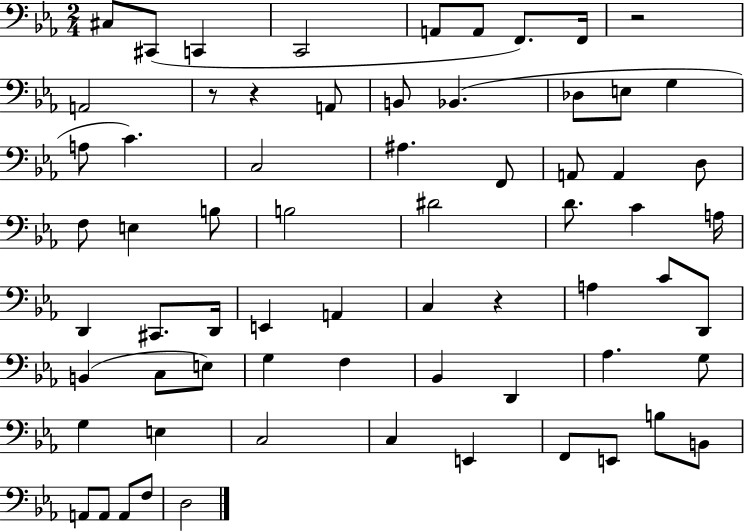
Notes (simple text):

C#3/e C#2/e C2/q C2/h A2/e A2/e F2/e. F2/s R/h A2/h R/e R/q A2/e B2/e Bb2/q. Db3/e E3/e G3/q A3/e C4/q. C3/h A#3/q. F2/e A2/e A2/q D3/e F3/e E3/q B3/e B3/h D#4/h D4/e. C4/q A3/s D2/q C#2/e. D2/s E2/q A2/q C3/q R/q A3/q C4/e D2/e B2/q C3/e E3/e G3/q F3/q Bb2/q D2/q Ab3/q. G3/e G3/q E3/q C3/h C3/q E2/q F2/e E2/e B3/e B2/e A2/e A2/e A2/e F3/e D3/h